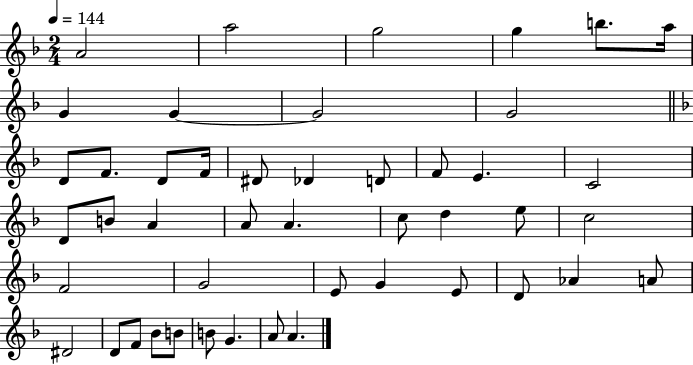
{
  \clef treble
  \numericTimeSignature
  \time 2/4
  \key f \major
  \tempo 4 = 144
  a'2 | a''2 | g''2 | g''4 b''8. a''16 | \break g'4 g'4~ | g'2 | g'2 | \bar "||" \break \key f \major d'8 f'8. d'8 f'16 | dis'8 des'4 d'8 | f'8 e'4. | c'2 | \break d'8 b'8 a'4 | a'8 a'4. | c''8 d''4 e''8 | c''2 | \break f'2 | g'2 | e'8 g'4 e'8 | d'8 aes'4 a'8 | \break dis'2 | d'8 f'8 bes'8 b'8 | b'8 g'4. | a'8 a'4. | \break \bar "|."
}